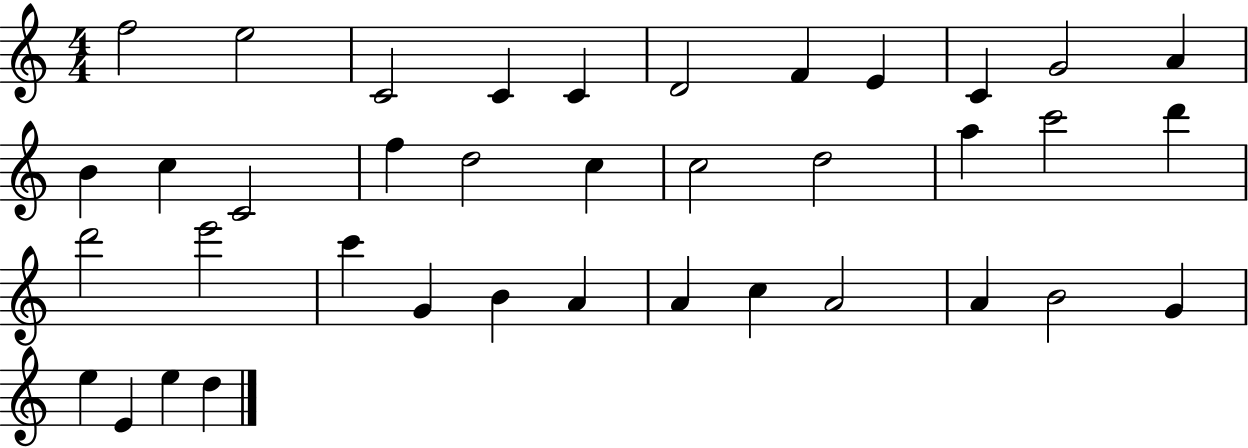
F5/h E5/h C4/h C4/q C4/q D4/h F4/q E4/q C4/q G4/h A4/q B4/q C5/q C4/h F5/q D5/h C5/q C5/h D5/h A5/q C6/h D6/q D6/h E6/h C6/q G4/q B4/q A4/q A4/q C5/q A4/h A4/q B4/h G4/q E5/q E4/q E5/q D5/q